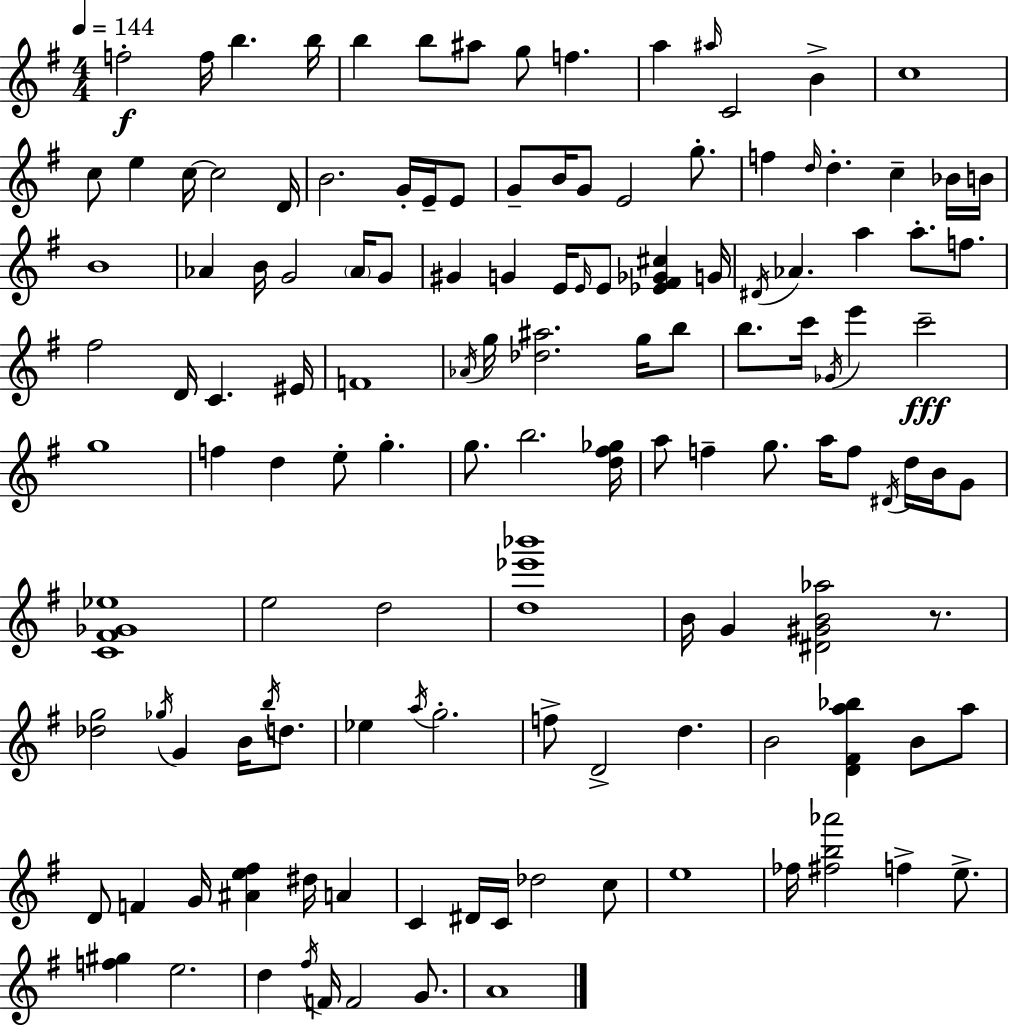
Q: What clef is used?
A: treble